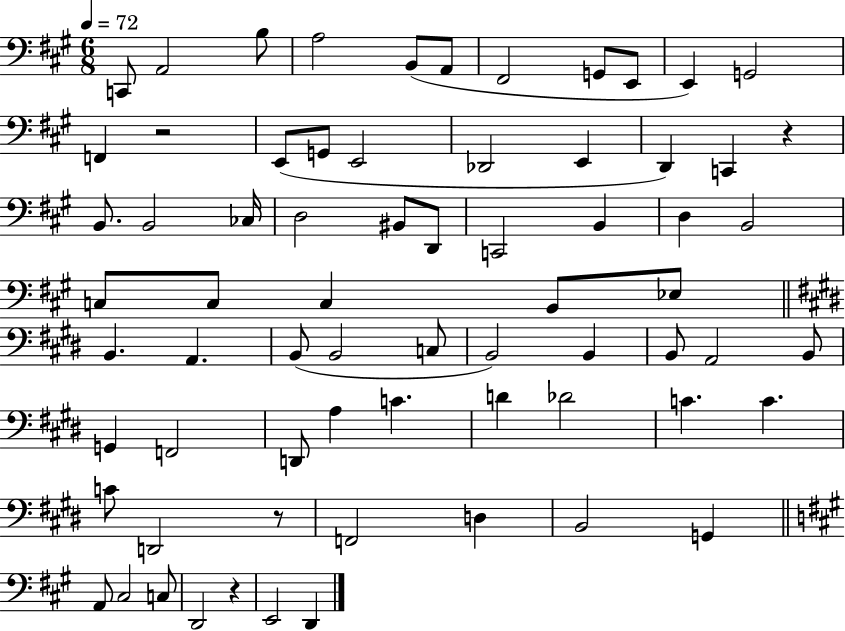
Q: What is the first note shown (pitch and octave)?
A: C2